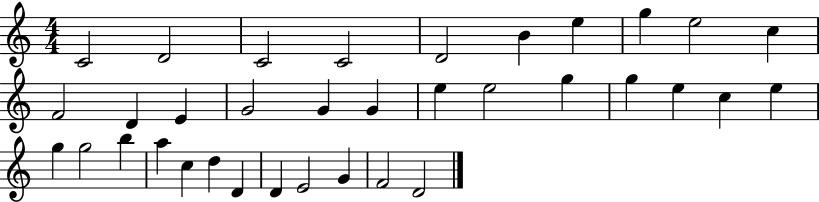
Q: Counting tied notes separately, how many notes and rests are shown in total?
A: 35